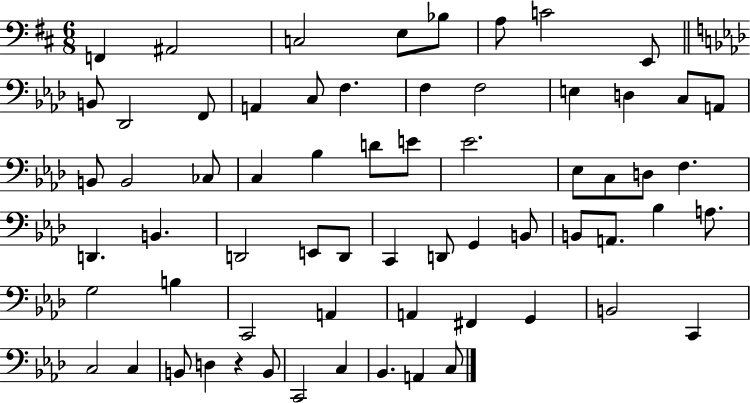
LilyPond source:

{
  \clef bass
  \numericTimeSignature
  \time 6/8
  \key d \major
  f,4 ais,2 | c2 e8 bes8 | a8 c'2 e,8 | \bar "||" \break \key aes \major b,8 des,2 f,8 | a,4 c8 f4. | f4 f2 | e4 d4 c8 a,8 | \break b,8 b,2 ces8 | c4 bes4 d'8 e'8 | ees'2. | ees8 c8 d8 f4. | \break d,4. b,4. | d,2 e,8 d,8 | c,4 d,8 g,4 b,8 | b,8 a,8. bes4 a8. | \break g2 b4 | c,2 a,4 | a,4 fis,4 g,4 | b,2 c,4 | \break c2 c4 | b,8 d4 r4 b,8 | c,2 c4 | bes,4. a,4 c8 | \break \bar "|."
}